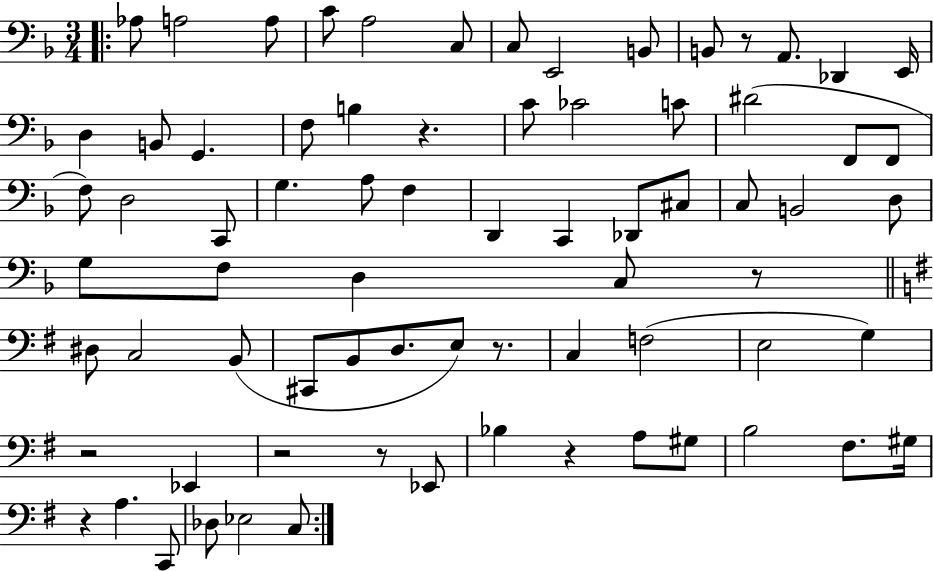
X:1
T:
M:3/4
L:1/8
K:F clef=bass
|: _A, =A,4 =A, | C A,4 C, | C, E,,4 =B,, | =B,, z A,,3/2 _D,,2 E,,/2 |
D,2 =B,, G,,3 | F, =B,2 z3 | C _C4 =C | (^D4 F,, F,, |
F,) D,4 C,, | G,3 A, F,2 | D,,2 C,,2 _D,, ^C, | C, =B,,4 D, |
G, F, D,2 C, z ||
K:Em clef=bass
^D, C,4 (B,, | ^C,, B,, D,3/2 E,) z3/2 | C,2 (=F,4 | E,4 G,2) |
z4 _E,,2 | z4 z _E,, | _B,2 z2 A, ^G, | B,4 F,3/2 ^G,/2 |
z2 A,3 C,, | _D, _E,4 C, :|